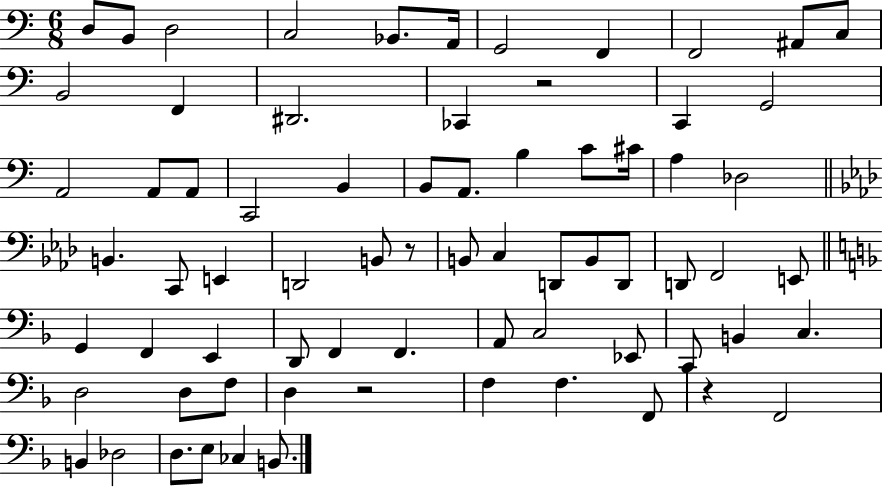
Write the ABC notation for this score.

X:1
T:
M:6/8
L:1/8
K:C clef=bass
D, B,, D,4 | C,4 _B,,3/2 A,,/2 | G,,4 F,,2 | F,,4 ^A,, C, |
B,,4 F,,2 | ^D,,6 | _C,,2 z4 | C,,2 G,,4 |
A,,4 A,, A,, | C,,4 B,,2 | B,, A,,3/2 B,2 C ^C/2 | A,2 _D,4 ||
K:Ab clef=bass
=B,,3 C,, =E,,2 | =D,,4 =B,, z | =B,, C,2 =D,, =B,, =D,, | =D,, F,,4 =E,, ||
K:F clef=bass
G,,2 F,,2 E,,2 | D,, F,,2 F,,3 | A,, C,4 _E,, | C,, =B,,2 C,3 |
D,4 D, F, | D,2 z4 | F,2 F,3 F,, | z2 F,,4 |
=B,,2 _D,4 | D,3/2 E, _C,2 =B,,3/2 |]